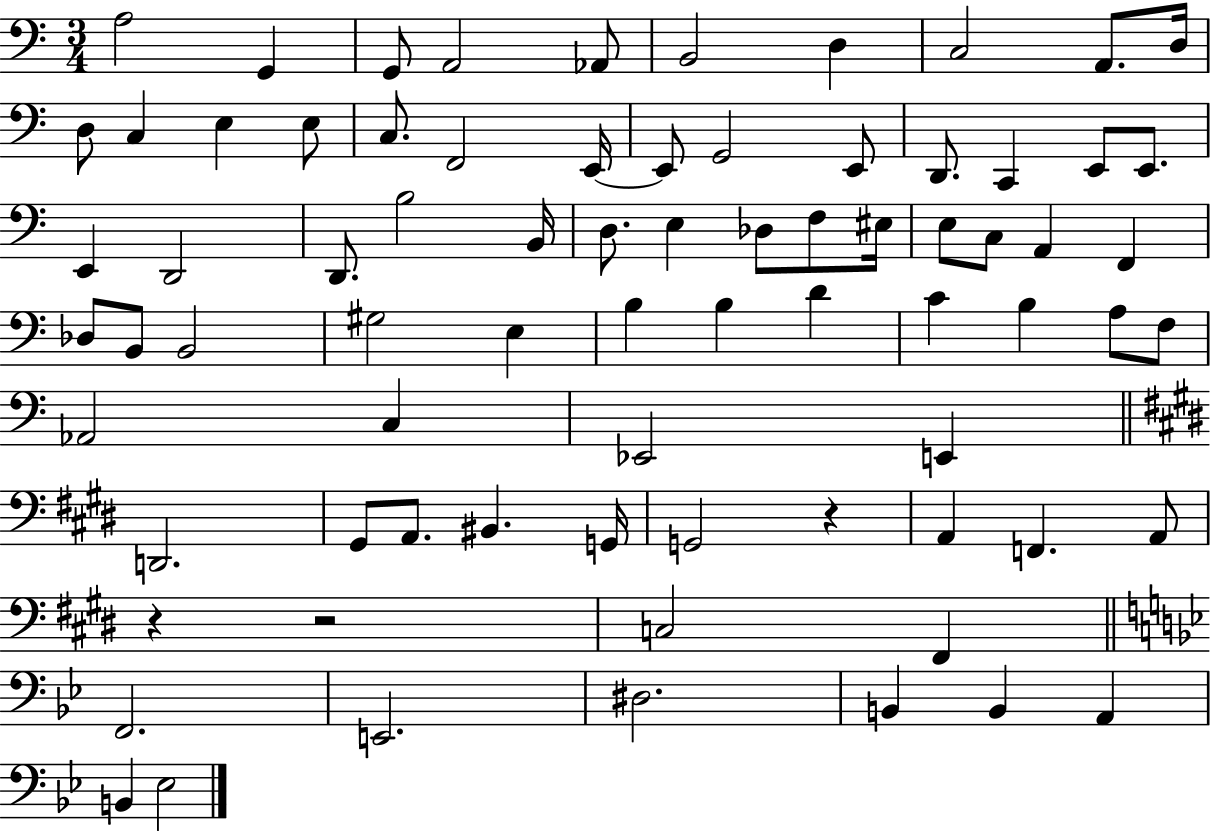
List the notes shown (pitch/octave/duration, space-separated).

A3/h G2/q G2/e A2/h Ab2/e B2/h D3/q C3/h A2/e. D3/s D3/e C3/q E3/q E3/e C3/e. F2/h E2/s E2/e G2/h E2/e D2/e. C2/q E2/e E2/e. E2/q D2/h D2/e. B3/h B2/s D3/e. E3/q Db3/e F3/e E#3/s E3/e C3/e A2/q F2/q Db3/e B2/e B2/h G#3/h E3/q B3/q B3/q D4/q C4/q B3/q A3/e F3/e Ab2/h C3/q Eb2/h E2/q D2/h. G#2/e A2/e. B#2/q. G2/s G2/h R/q A2/q F2/q. A2/e R/q R/h C3/h F#2/q F2/h. E2/h. D#3/h. B2/q B2/q A2/q B2/q Eb3/h